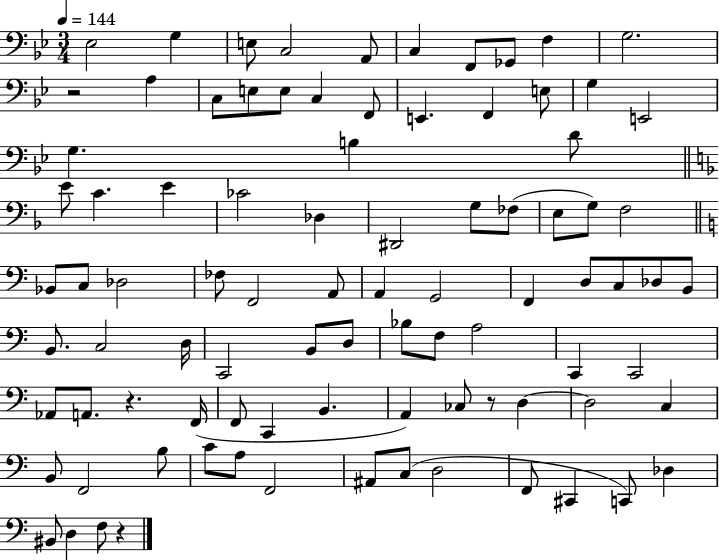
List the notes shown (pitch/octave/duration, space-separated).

Eb3/h G3/q E3/e C3/h A2/e C3/q F2/e Gb2/e F3/q G3/h. R/h A3/q C3/e E3/e E3/e C3/q F2/e E2/q. F2/q E3/e G3/q E2/h G3/q. B3/q D4/e E4/e C4/q. E4/q Cb4/h Db3/q D#2/h G3/e Fb3/e E3/e G3/e F3/h Bb2/e C3/e Db3/h Fb3/e F2/h A2/e A2/q G2/h F2/q D3/e C3/e Db3/e B2/e B2/e. C3/h D3/s C2/h B2/e D3/e Bb3/e F3/e A3/h C2/q C2/h Ab2/e A2/e. R/q. F2/s F2/e C2/q B2/q. A2/q Cb3/e R/e D3/q D3/h C3/q B2/e F2/h B3/e C4/e A3/e F2/h A#2/e C3/e D3/h F2/e C#2/q C2/e Db3/q B#2/e D3/q F3/e R/q